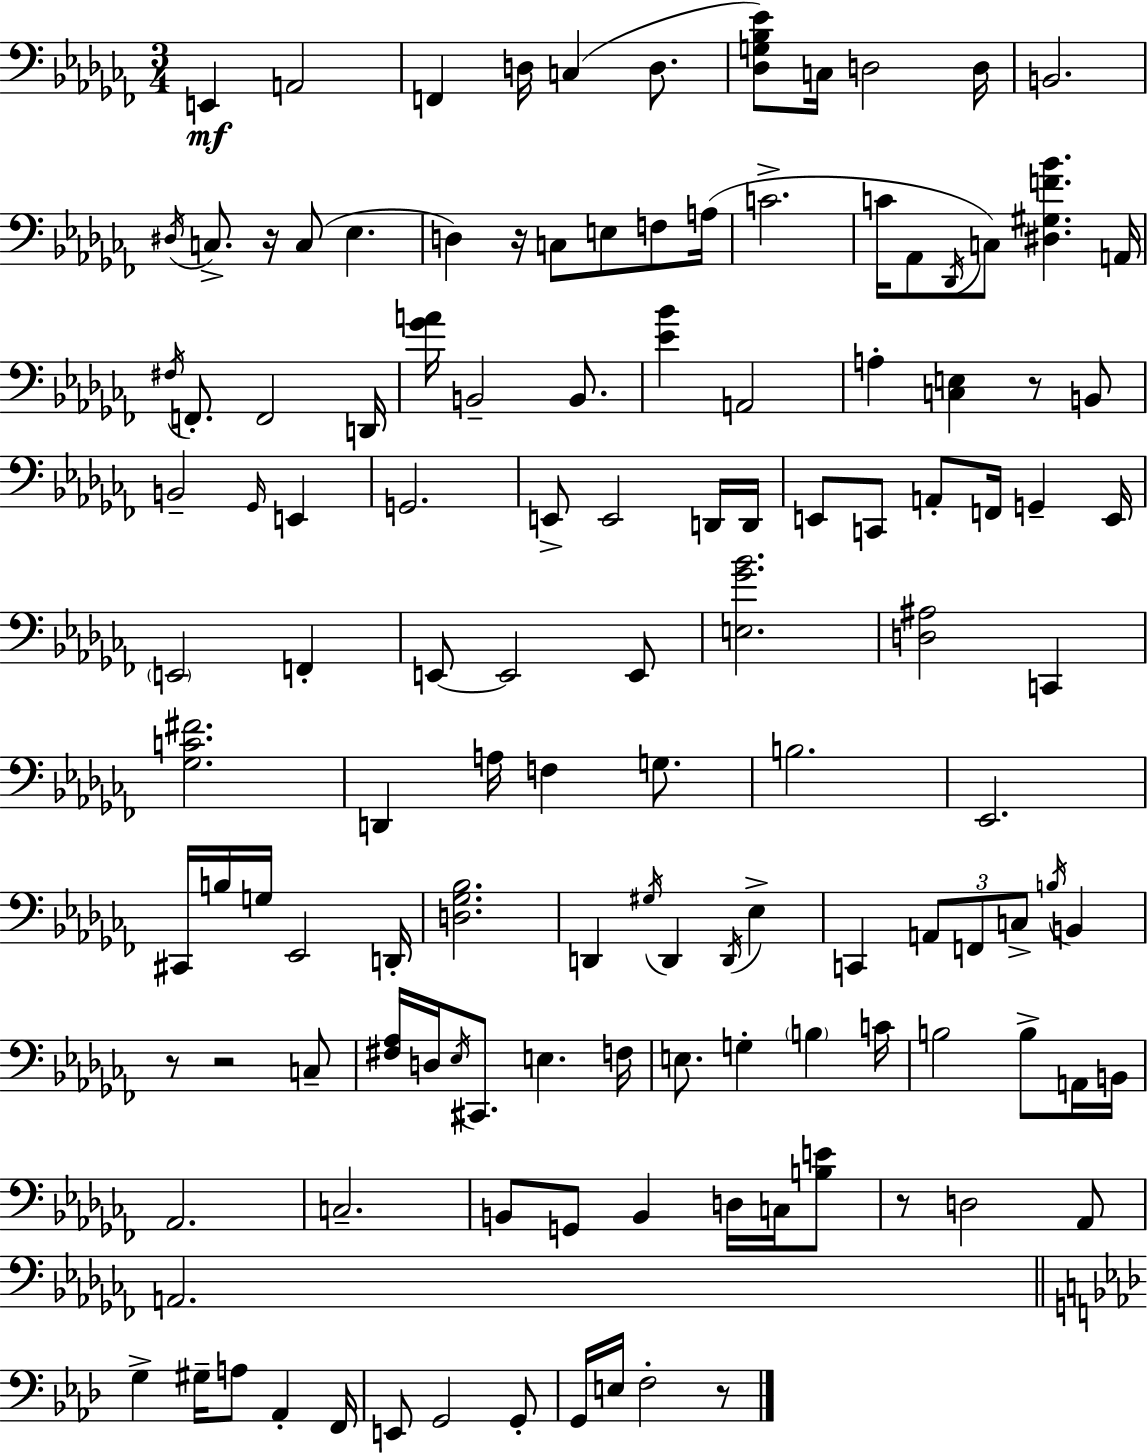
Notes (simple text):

E2/q A2/h F2/q D3/s C3/q D3/e. [Db3,G3,Bb3,Eb4]/e C3/s D3/h D3/s B2/h. {D#3/s} C3/e. R/s C3/e Eb3/q. D3/q R/s C3/e E3/e F3/e A3/s C4/h. C4/s Ab2/e {Db2/s} C3/e [D#3,G#3,F4,Bb4]/q. A2/s {F#3/s} F2/e. F2/h D2/s [Gb4,A4]/s B2/h B2/e. [Eb4,Bb4]/q A2/h A3/q [C3,E3]/q R/e B2/e B2/h {Gb2/s} E2/q G2/h. E2/e E2/h D2/s D2/s E2/e C2/e A2/e F2/s G2/q E2/s E2/h F2/q E2/e E2/h E2/e [E3,Gb4,Bb4]/h. [D3,A#3]/h C2/q [Gb3,C4,F#4]/h. D2/q A3/s F3/q G3/e. B3/h. Eb2/h. C#2/s B3/s G3/s Eb2/h D2/s [D3,Gb3,Bb3]/h. D2/q {G#3/s} D2/q {D2/s} Eb3/q C2/q 3(A2/e F2/e C3/e) {B3/s} B2/q R/e R/h C3/e [F#3,Ab3]/s D3/s {Eb3/s} C#2/e. E3/q. F3/s E3/e. G3/q B3/q C4/s B3/h B3/e A2/s B2/s Ab2/h. C3/h. B2/e G2/e B2/q D3/s C3/s [B3,E4]/e R/e D3/h Ab2/e A2/h. G3/q G#3/s A3/e Ab2/q F2/s E2/e G2/h G2/e G2/s E3/s F3/h R/e